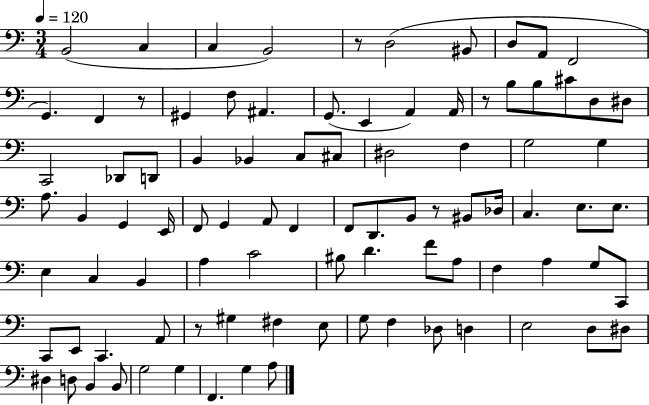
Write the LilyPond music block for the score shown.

{
  \clef bass
  \numericTimeSignature
  \time 3/4
  \key c \major
  \tempo 4 = 120
  b,2( c4 | c4 b,2) | r8 d2( bis,8 | d8 a,8 f,2 | \break g,4.) f,4 r8 | gis,4 f8 ais,4. | g,8.( e,4 a,4) a,16 | r8 b8 b8 cis'8 d8 dis8 | \break c,2 des,8 d,8 | b,4 bes,4 c8 cis8 | dis2 f4 | g2 g4 | \break a8. b,4 g,4 e,16 | f,8 g,4 a,8 f,4 | f,8 d,8. b,8 r8 bis,8 des16 | c4. e8. e8. | \break e4 c4 b,4 | a4 c'2 | bis8 d'4. f'8 a8 | f4 a4 g8 c,8 | \break c,8 e,8 c,4. a,8 | r8 gis4 fis4 e8 | g8 f4 des8 d4 | e2 d8 dis8 | \break dis4 d8 b,4 b,8 | g2 g4 | f,4. g4 a8 | \bar "|."
}